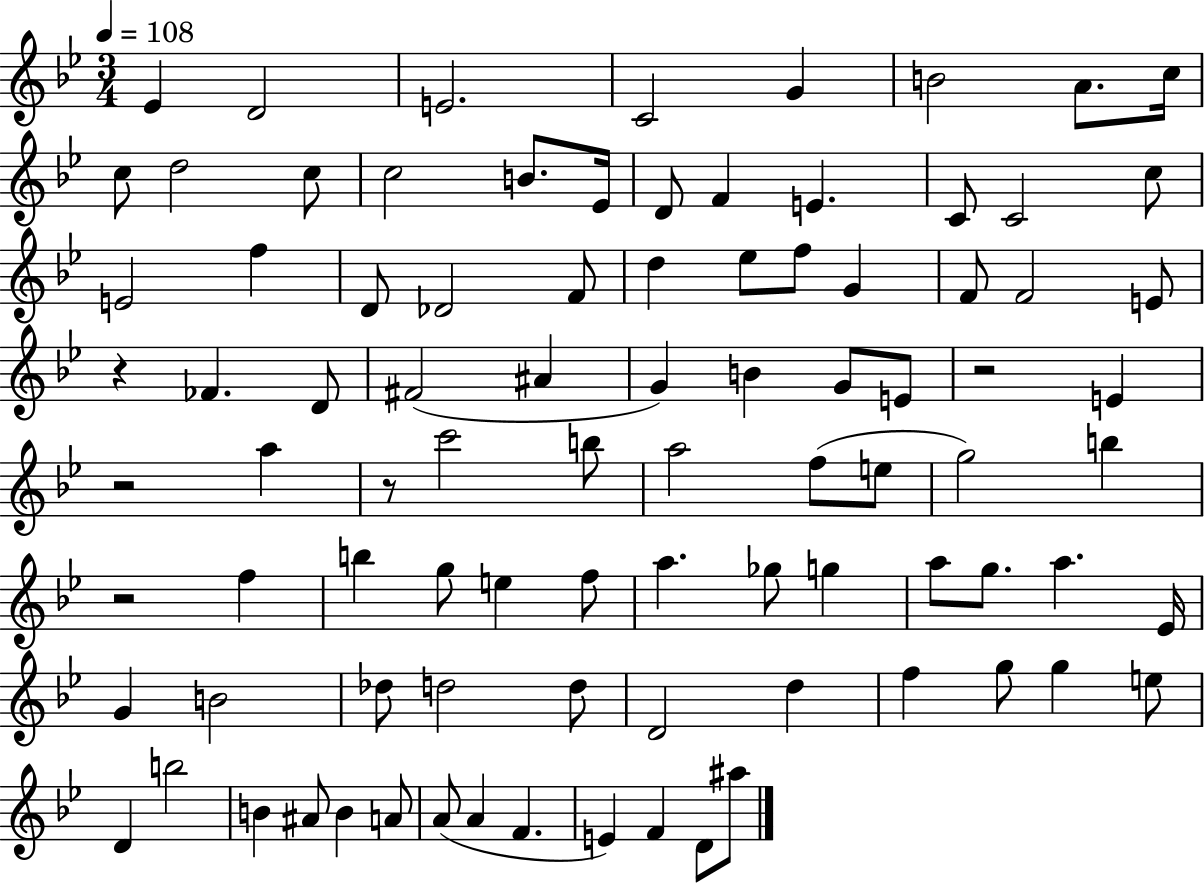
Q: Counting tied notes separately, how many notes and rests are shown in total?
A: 90